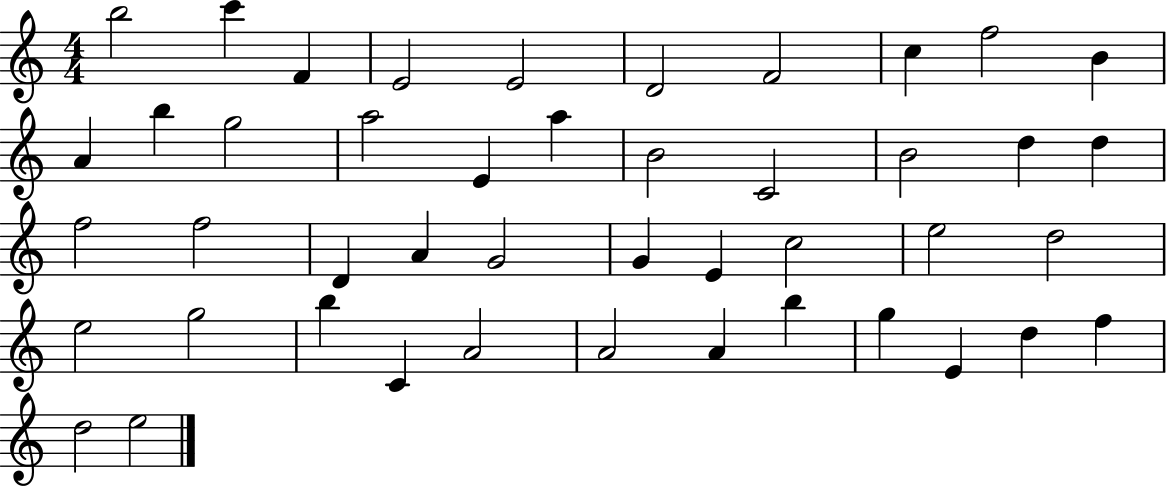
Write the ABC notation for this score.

X:1
T:
M:4/4
L:1/8
K:C
b4 c'2 F2 | E4 E4 | D4 F4 | c2 f4 B2 |
A2 b2 g4 | a4 E2 a2 | B4 C4 | B4 d2 d2 |
f4 f4 | D2 A2 G4 | G2 E2 c4 | e4 d4 |
e4 g4 | b2 C2 A4 | A4 A2 b2 | g2 E2 d2 f2 |
d4 e4 |]